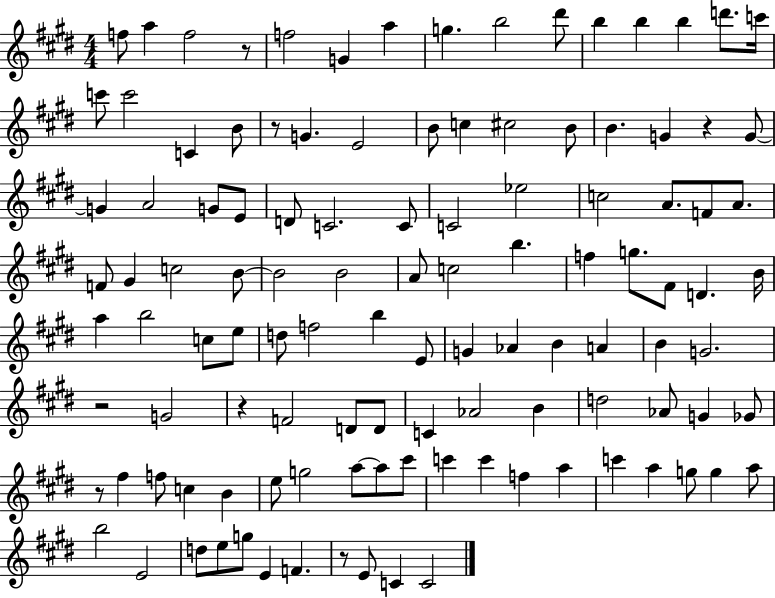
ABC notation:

X:1
T:
M:4/4
L:1/8
K:E
=f a2 =f4 z | =f4 =G2 a2 | =g3 b4 d' | b2 b2 b2 =d'3/2 =c'/2 |
=c' =c'4 =C2 B | z =G3 E4 | B =c2 ^c4 B | B3 =G2 z2 =G- |
=G2 A4 =G E | =D =C6 =C | =C4 _e4 | =c4 A3/2 =F A3/2 |
=F G2 =c4 B- | B4 B4 | A =c4 b3 | =f2 =g3/2 ^F =D3 B/2 |
a2 b4 =c e | =d =f4 b2 E | =G2 _A2 B2 =A2 | B2 =G6 |
z4 =G4 | z2 =F4 =D =D | =C2 _A4 B2 | =d4 _A =G2 _G |
z f2 =f =c2 B2 | e =g4 a- a c' | =c'2 =c'2 =f2 a2 | =c'2 a2 =g =g2 a |
b4 E4 | =d e =g E2 =F3 | z E =C2 =C4 |]